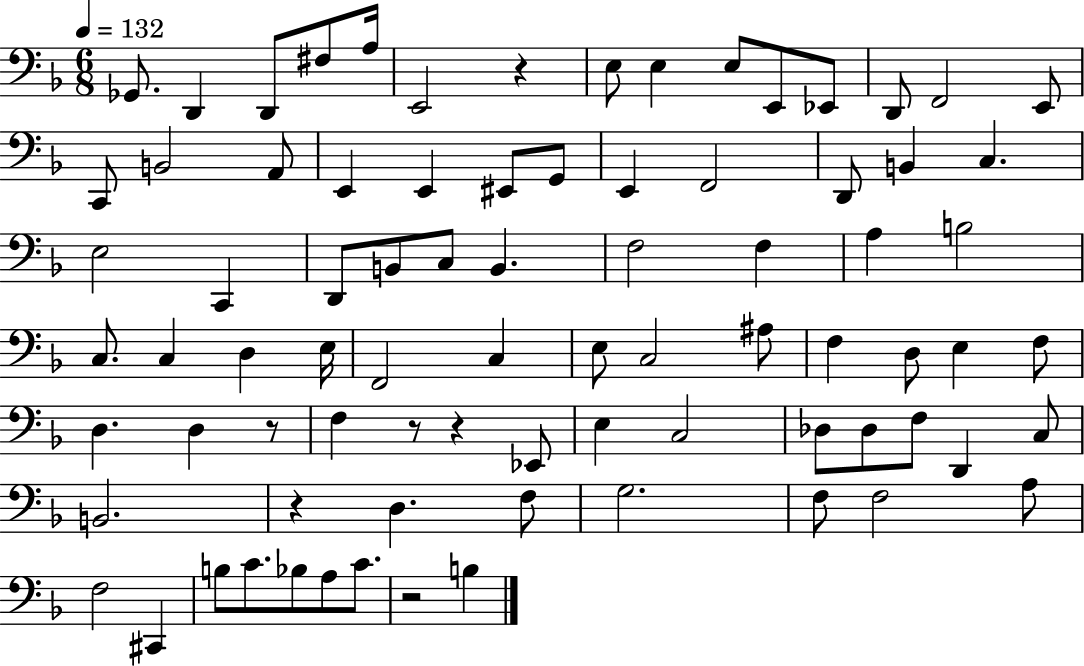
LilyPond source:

{
  \clef bass
  \numericTimeSignature
  \time 6/8
  \key f \major
  \tempo 4 = 132
  ges,8. d,4 d,8 fis8 a16 | e,2 r4 | e8 e4 e8 e,8 ees,8 | d,8 f,2 e,8 | \break c,8 b,2 a,8 | e,4 e,4 eis,8 g,8 | e,4 f,2 | d,8 b,4 c4. | \break e2 c,4 | d,8 b,8 c8 b,4. | f2 f4 | a4 b2 | \break c8. c4 d4 e16 | f,2 c4 | e8 c2 ais8 | f4 d8 e4 f8 | \break d4. d4 r8 | f4 r8 r4 ees,8 | e4 c2 | des8 des8 f8 d,4 c8 | \break b,2. | r4 d4. f8 | g2. | f8 f2 a8 | \break f2 cis,4 | b8 c'8. bes8 a8 c'8. | r2 b4 | \bar "|."
}